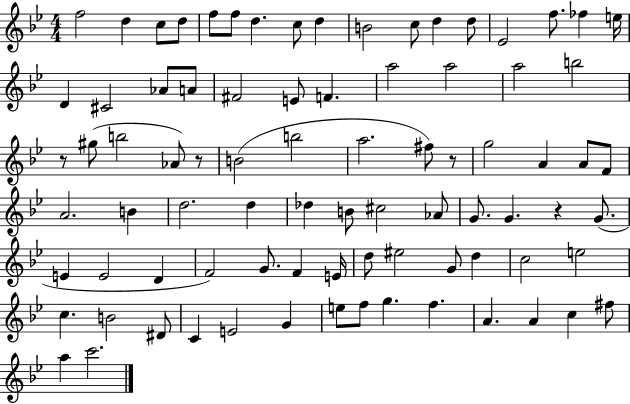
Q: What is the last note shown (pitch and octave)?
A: C6